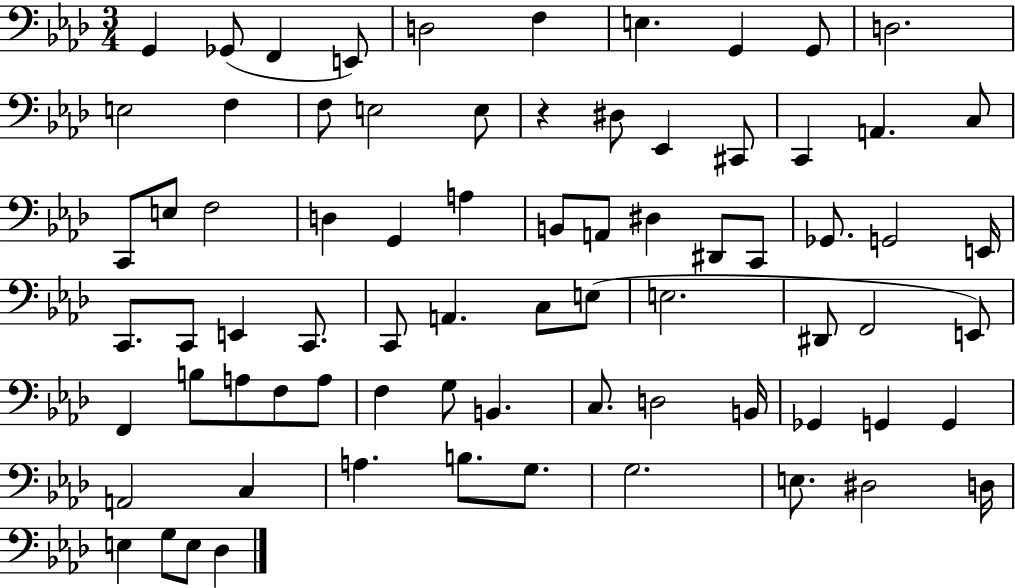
X:1
T:
M:3/4
L:1/8
K:Ab clef=bass
G,,2 (_G,, F,,2 =E,,) | =D,4 F,2 | =E,3 G,,2 G,, | =D,6 |
=E,4 F,2 | F, =E,4 =E, | z2 ^D, E,,2 ^C,, | C,,2 =A,,3 C, |
C,, =E, F,4 | =D,2 G,,2 =A,2 | =B,, =A,, ^D,2 ^D,, C,, | _G,,3/2 =G,,4 =E,,/2 |
C,,3/2 C,, =E,,2 C,,3/2 | C,, =A,,3 C, (=E, | =E,6 | ^D,, F,,4 =E,,) |
F,,2 =B, =A, F, =A, | F,2 G, =B,,3 | C,3/2 =D,4 =B,,/2 | _G,,2 =G,,2 =G,,2 |
=A,,4 C,2 | =A,3 =B,3/2 G,3/2 | G,6 | =E,3/2 ^D,4 =D,/2 |
=E,2 G, =E, D,2 |]